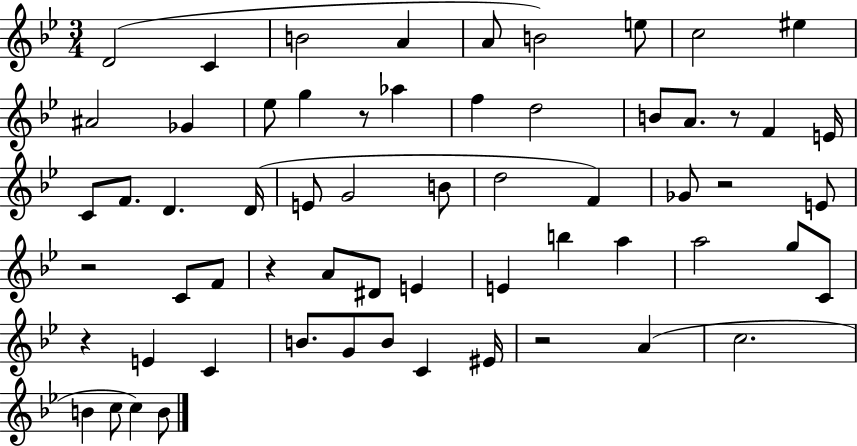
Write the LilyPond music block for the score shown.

{
  \clef treble
  \numericTimeSignature
  \time 3/4
  \key bes \major
  d'2( c'4 | b'2 a'4 | a'8 b'2) e''8 | c''2 eis''4 | \break ais'2 ges'4 | ees''8 g''4 r8 aes''4 | f''4 d''2 | b'8 a'8. r8 f'4 e'16 | \break c'8 f'8. d'4. d'16( | e'8 g'2 b'8 | d''2 f'4) | ges'8 r2 e'8 | \break r2 c'8 f'8 | r4 a'8 dis'8 e'4 | e'4 b''4 a''4 | a''2 g''8 c'8 | \break r4 e'4 c'4 | b'8. g'8 b'8 c'4 eis'16 | r2 a'4( | c''2. | \break b'4 c''8 c''4) b'8 | \bar "|."
}